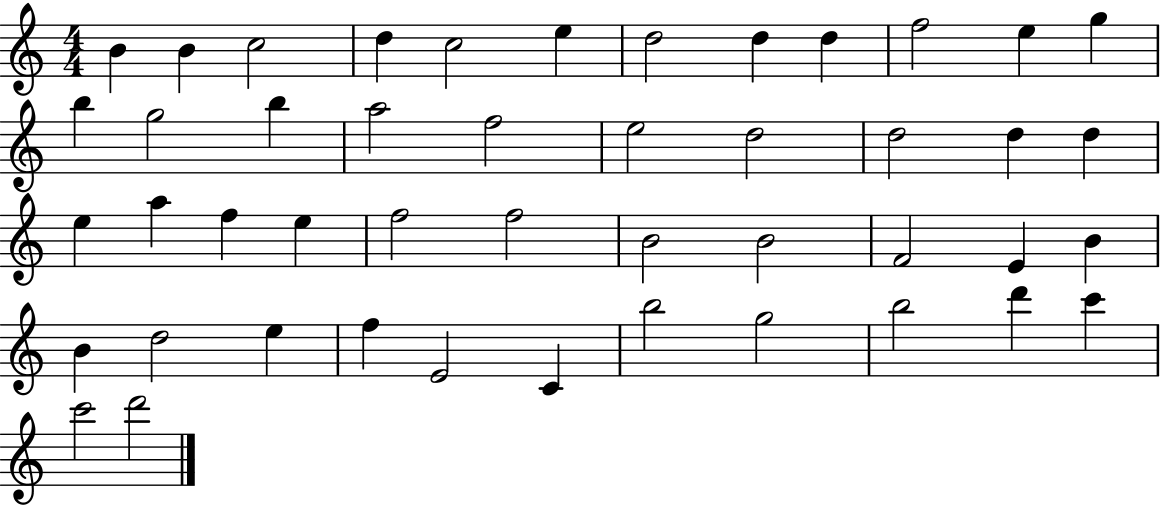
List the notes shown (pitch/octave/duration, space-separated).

B4/q B4/q C5/h D5/q C5/h E5/q D5/h D5/q D5/q F5/h E5/q G5/q B5/q G5/h B5/q A5/h F5/h E5/h D5/h D5/h D5/q D5/q E5/q A5/q F5/q E5/q F5/h F5/h B4/h B4/h F4/h E4/q B4/q B4/q D5/h E5/q F5/q E4/h C4/q B5/h G5/h B5/h D6/q C6/q C6/h D6/h